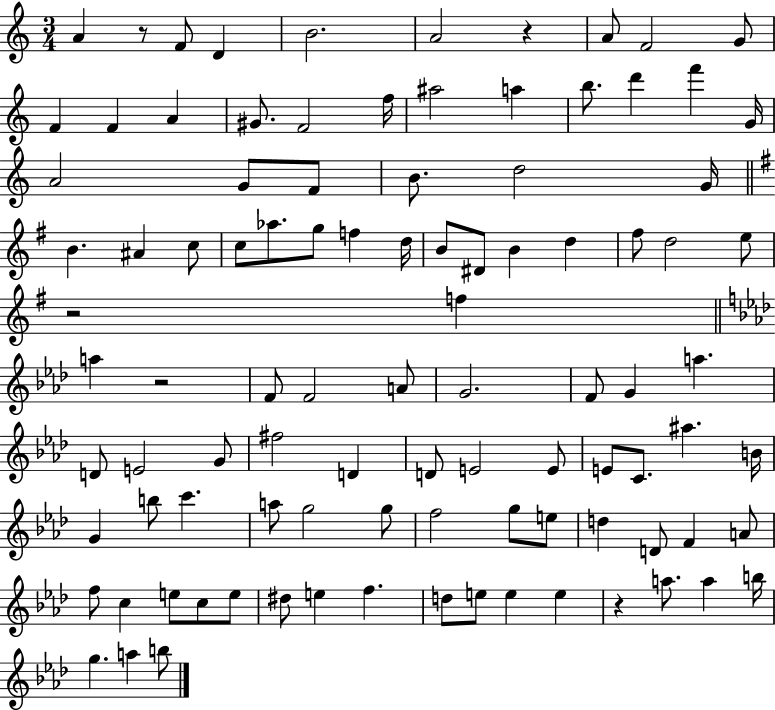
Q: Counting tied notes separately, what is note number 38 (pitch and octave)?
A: D5